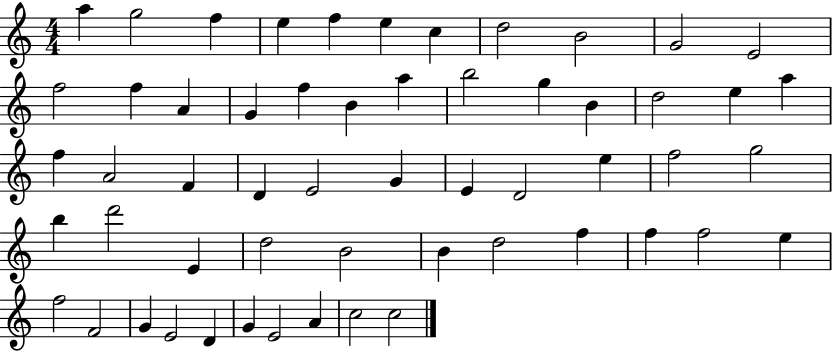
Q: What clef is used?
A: treble